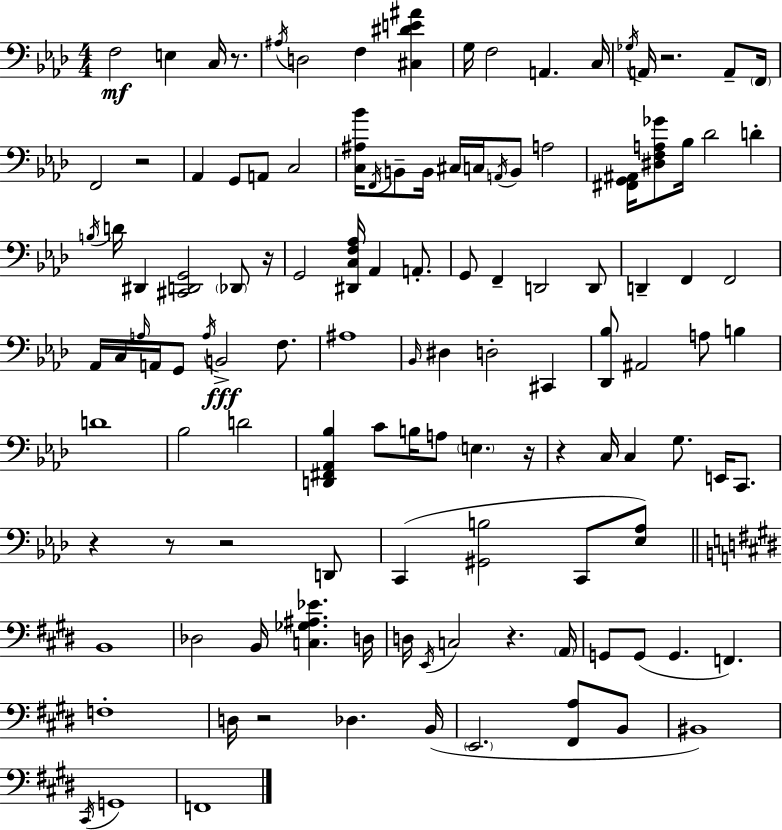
{
  \clef bass
  \numericTimeSignature
  \time 4/4
  \key aes \major
  f2\mf e4 c16 r8. | \acciaccatura { ais16 } d2 f4 <cis dis' e' ais'>4 | g16 f2 a,4. c16 | \acciaccatura { ges16 } a,16 r2. a,8-- \parenthesize f,16 | \break f,2 r2 | aes,4 g,8 a,8 c2 | <c ais bes'>16 \acciaccatura { f,16 } b,8-- b,16 cis16 c16 \acciaccatura { a,16 } b,8 a2 | <fis, g, ais,>16 <dis f a ges'>8 bes16 des'2 d'4-. | \break \acciaccatura { b16 } d'16 dis,4 <cis, d, g,>2 \parenthesize des,8 r16 | g,2 <dis, c f aes>16 aes,4 a,8.-. | g,8 f,4-- d,2 d,8 | d,4-- f,4 f,2 | \break aes,16 c16 \grace { a16 } a,16 g,8 \acciaccatura { a16 } b,2->\fff f8. | ais1 | \grace { bes,16 } dis4 d2-. cis,4 | <des, bes>8 ais,2 a8 b4 | \break d'1 | bes2 d'2 | <d, fis, aes, bes>4 c'8 b16 a8 \parenthesize e4. r16 | r4 c16 c4 g8. e,16 c,8. | \break r4 r8 r2 d,8 | c,4( <gis, b>2 c,8 <ees aes>8) | \bar "||" \break \key e \major b,1 | des2 b,16 <c ges ais ees'>4. d16 | d16 \acciaccatura { e,16 } c2 r4. \parenthesize a,16 | g,8 g,8( g,4. f,4.) | \break f1-. | d16 r2 des4. b,16( | \parenthesize e,2. <fis, a>8 b,8 | bis,1) | \break \acciaccatura { cis,16 } g,1 | f,1 | \bar "|."
}